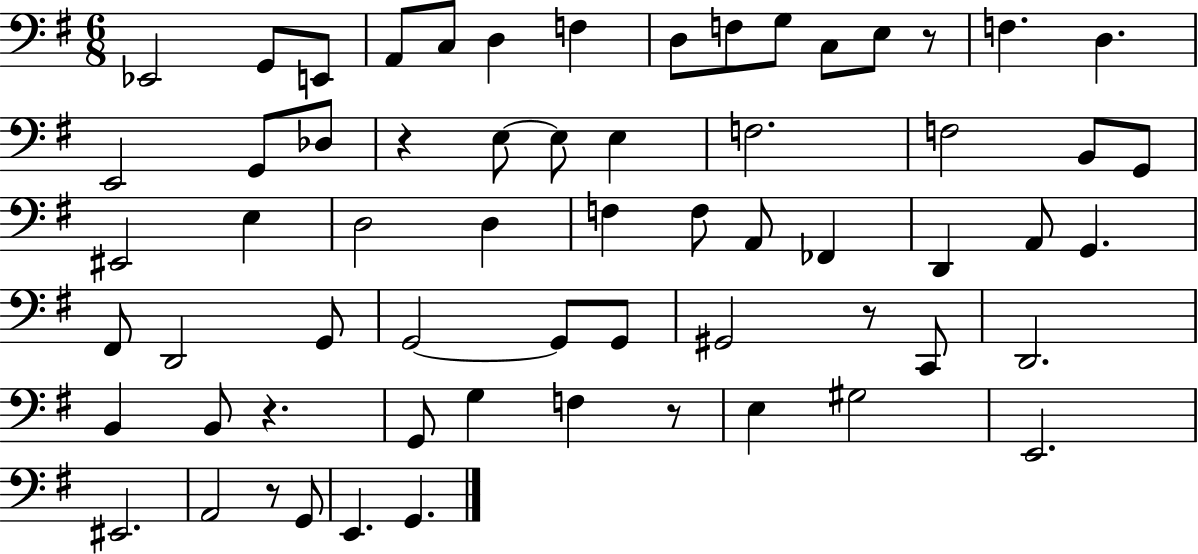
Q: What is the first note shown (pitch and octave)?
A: Eb2